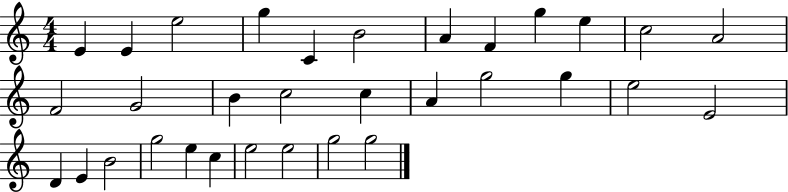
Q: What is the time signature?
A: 4/4